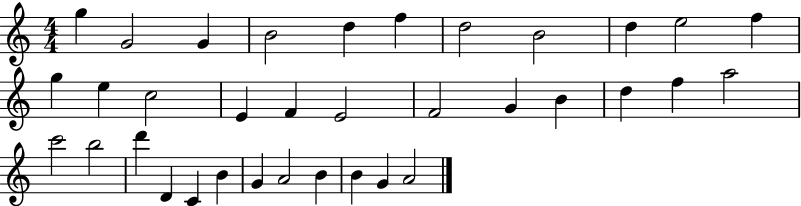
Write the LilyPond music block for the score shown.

{
  \clef treble
  \numericTimeSignature
  \time 4/4
  \key c \major
  g''4 g'2 g'4 | b'2 d''4 f''4 | d''2 b'2 | d''4 e''2 f''4 | \break g''4 e''4 c''2 | e'4 f'4 e'2 | f'2 g'4 b'4 | d''4 f''4 a''2 | \break c'''2 b''2 | d'''4 d'4 c'4 b'4 | g'4 a'2 b'4 | b'4 g'4 a'2 | \break \bar "|."
}